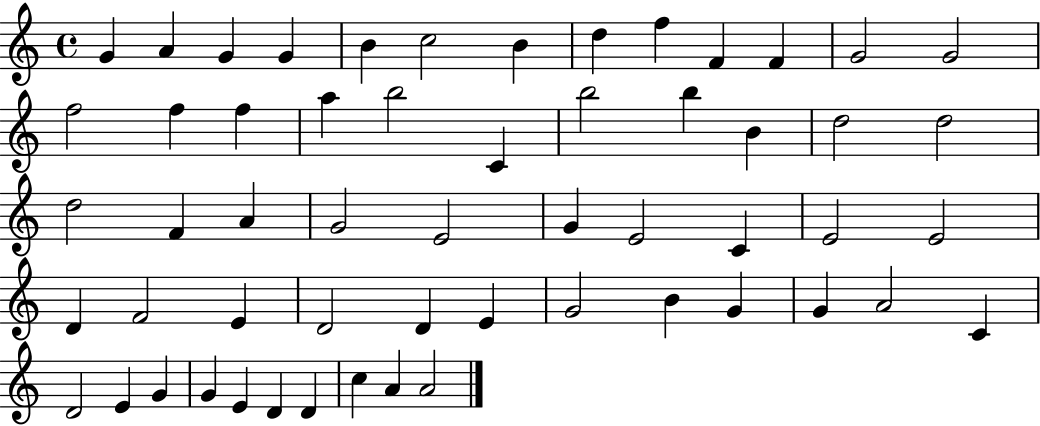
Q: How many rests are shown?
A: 0